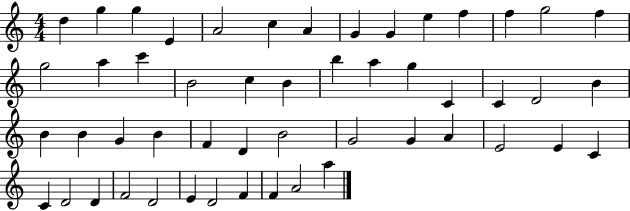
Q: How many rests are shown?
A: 0